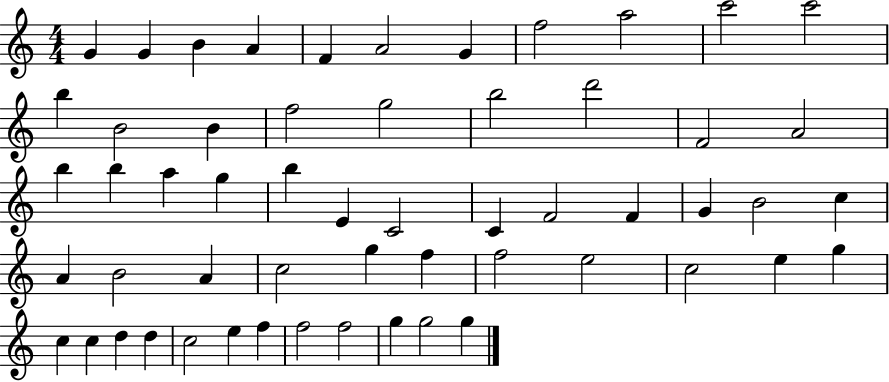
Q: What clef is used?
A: treble